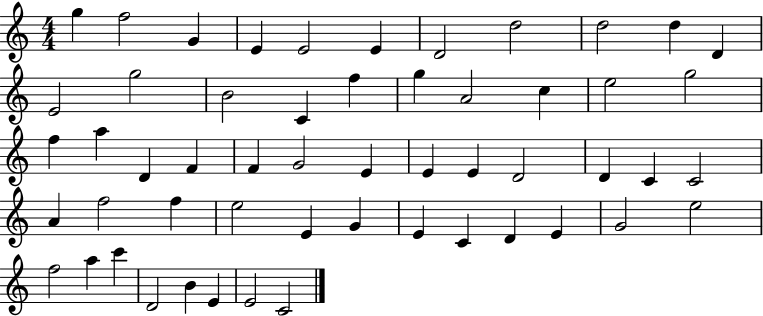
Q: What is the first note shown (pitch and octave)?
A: G5